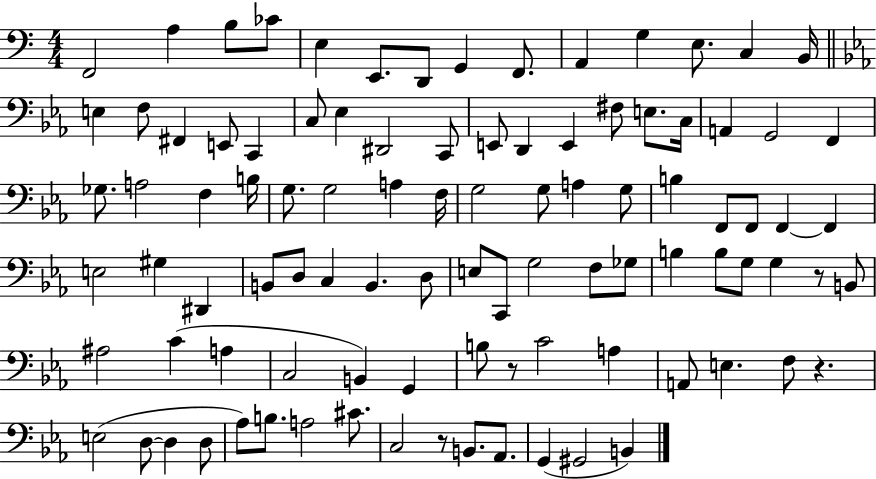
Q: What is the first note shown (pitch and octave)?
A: F2